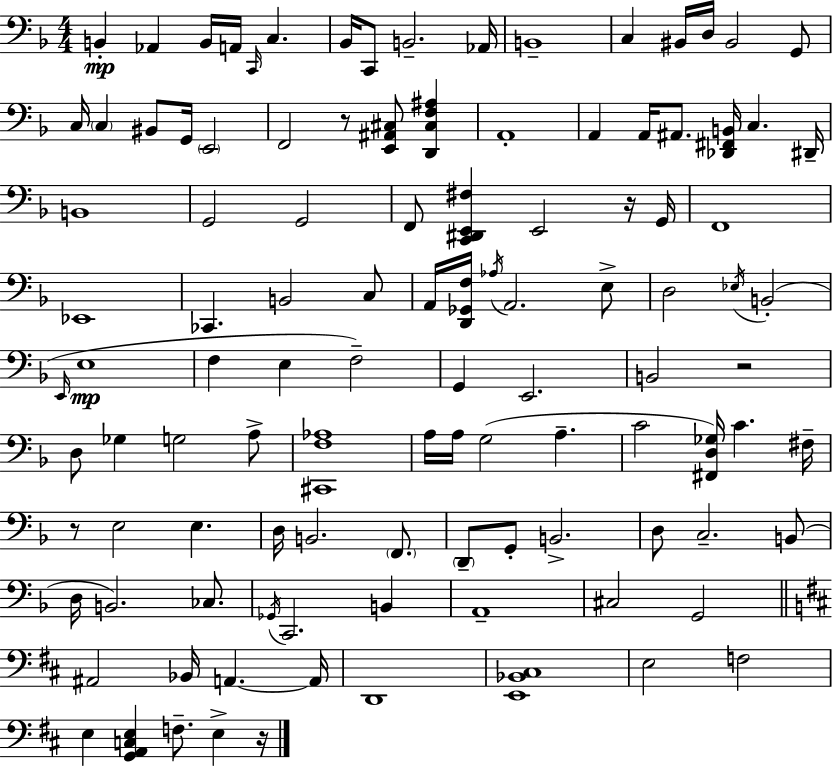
X:1
T:
M:4/4
L:1/8
K:Dm clef=bass
!mp!.=B,,2 _A,,2 =B,,/2 =A,,/2 {C,,/2} C,3 | B,,/2 C,, !tenuto!=B,,6 _A,,/2 | !tenuto!=B,,8 | C,2 ^B,,/2 D,/2 ^B,,4 G,, |
C,/2 C,2 ^B,, G,,/2 E,,4 | F,,4 z [E,,^A,,^C,] [D,,^C,F,^A,]2 | .A,,8 | A,,2 A,,/2 ^A,,3/2 [_D,,^F,,=B,,]/2 C,3 !tenuto!^D,,/2 |
=B,,8 | G,,4 G,,4 | F,, [C,,^D,,E,,^F,]2 E,,4 z/2 G,,/2 | F,,8 |
_E,,8 | _C,,3 =B,,4 =C, | A,,/2 [D,,_G,,F,]/2 {/_A,/2} =A,,6 !accent!E, | D,4 {/_E,/2} (.=B,,4 |
{E,,/2} !mp!E,8 | F,2 E,2 !tenuto!F,4) | G,,2 E,,6 | =B,,4 z4 |
D, _G,2 =G,4 !accent!A, | [^C,,F,_A,]8 | A,/2 A,/2 (G,4 !tenuto!A,3 | C4 [^F,,D,_G,]/2) C3 !tenuto!^F,/2 |
z E,4 E,3 | D,/2 =B,,6 F,,3/2 | !tenuto!D,, .G,, !accent!=B,,6 | D, !tenuto!C,6 (=B,, |
D,/2 =B,,6) _C,3/2 | {/_G,,/2} C,,6 =B,,2 | !tenuto!A,,8 | ^C,4 G,,4 ||
K:Bm clef=bass
^A,,4 _B,,/2 =A,,3- =A,,/2 | D,,8 | [E,,_B,,C,]8 | E,4 =F,4 |
E,2 [G,,A,,=C,E,]2 !tenuto!=F,3/2 !accent!E,2 z/2 |]